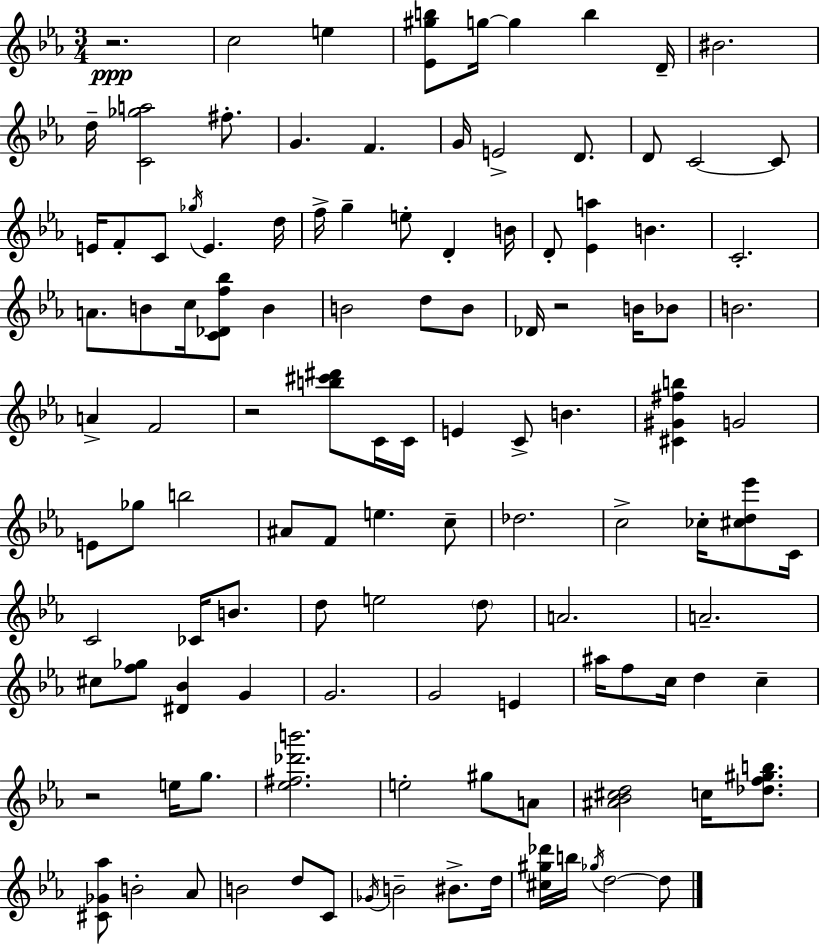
R/h. C5/h E5/q [Eb4,G#5,B5]/e G5/s G5/q B5/q D4/s B#4/h. D5/s [C4,Gb5,A5]/h F#5/e. G4/q. F4/q. G4/s E4/h D4/e. D4/e C4/h C4/e E4/s F4/e C4/e {Gb5/s} E4/q. D5/s F5/s G5/q E5/e D4/q B4/s D4/e [Eb4,A5]/q B4/q. C4/h. A4/e. B4/e C5/s [C4,Db4,F5,Bb5]/e B4/q B4/h D5/e B4/e Db4/s R/h B4/s Bb4/e B4/h. A4/q F4/h R/h [B5,C#6,D#6]/e C4/s C4/s E4/q C4/e B4/q. [C#4,G#4,F#5,B5]/q G4/h E4/e Gb5/e B5/h A#4/e F4/e E5/q. C5/e Db5/h. C5/h Cb5/s [C#5,D5,Eb6]/e C4/s C4/h Cb4/s B4/e. D5/e E5/h D5/e A4/h. A4/h. C#5/e [F5,Gb5]/e [D#4,Bb4]/q G4/q G4/h. G4/h E4/q A#5/s F5/e C5/s D5/q C5/q R/h E5/s G5/e. [Eb5,F#5,Db6,B6]/h. E5/h G#5/e A4/e [A#4,Bb4,C#5,D5]/h C5/s [Db5,F5,G#5,B5]/e. [C#4,Gb4,Ab5]/e B4/h Ab4/e B4/h D5/e C4/e {Gb4/s} B4/h B#4/e. D5/s [C#5,G#5,Db6]/s B5/s {Gb5/s} D5/h D5/e